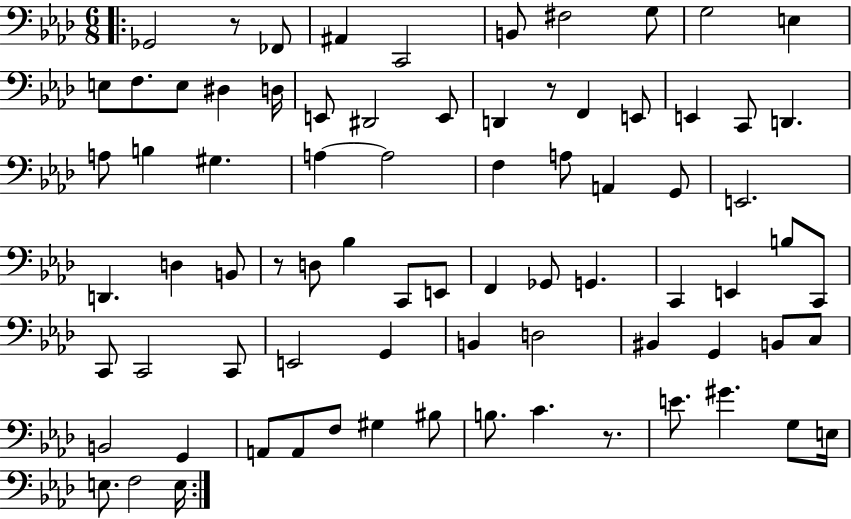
Gb2/h R/e Fb2/e A#2/q C2/h B2/e F#3/h G3/e G3/h E3/q E3/e F3/e. E3/e D#3/q D3/s E2/e D#2/h E2/e D2/q R/e F2/q E2/e E2/q C2/e D2/q. A3/e B3/q G#3/q. A3/q A3/h F3/q A3/e A2/q G2/e E2/h. D2/q. D3/q B2/e R/e D3/e Bb3/q C2/e E2/e F2/q Gb2/e G2/q. C2/q E2/q B3/e C2/e C2/e C2/h C2/e E2/h G2/q B2/q D3/h B#2/q G2/q B2/e C3/e B2/h G2/q A2/e A2/e F3/e G#3/q B#3/e B3/e. C4/q. R/e. E4/e. G#4/q. G3/e E3/s E3/e. F3/h E3/s